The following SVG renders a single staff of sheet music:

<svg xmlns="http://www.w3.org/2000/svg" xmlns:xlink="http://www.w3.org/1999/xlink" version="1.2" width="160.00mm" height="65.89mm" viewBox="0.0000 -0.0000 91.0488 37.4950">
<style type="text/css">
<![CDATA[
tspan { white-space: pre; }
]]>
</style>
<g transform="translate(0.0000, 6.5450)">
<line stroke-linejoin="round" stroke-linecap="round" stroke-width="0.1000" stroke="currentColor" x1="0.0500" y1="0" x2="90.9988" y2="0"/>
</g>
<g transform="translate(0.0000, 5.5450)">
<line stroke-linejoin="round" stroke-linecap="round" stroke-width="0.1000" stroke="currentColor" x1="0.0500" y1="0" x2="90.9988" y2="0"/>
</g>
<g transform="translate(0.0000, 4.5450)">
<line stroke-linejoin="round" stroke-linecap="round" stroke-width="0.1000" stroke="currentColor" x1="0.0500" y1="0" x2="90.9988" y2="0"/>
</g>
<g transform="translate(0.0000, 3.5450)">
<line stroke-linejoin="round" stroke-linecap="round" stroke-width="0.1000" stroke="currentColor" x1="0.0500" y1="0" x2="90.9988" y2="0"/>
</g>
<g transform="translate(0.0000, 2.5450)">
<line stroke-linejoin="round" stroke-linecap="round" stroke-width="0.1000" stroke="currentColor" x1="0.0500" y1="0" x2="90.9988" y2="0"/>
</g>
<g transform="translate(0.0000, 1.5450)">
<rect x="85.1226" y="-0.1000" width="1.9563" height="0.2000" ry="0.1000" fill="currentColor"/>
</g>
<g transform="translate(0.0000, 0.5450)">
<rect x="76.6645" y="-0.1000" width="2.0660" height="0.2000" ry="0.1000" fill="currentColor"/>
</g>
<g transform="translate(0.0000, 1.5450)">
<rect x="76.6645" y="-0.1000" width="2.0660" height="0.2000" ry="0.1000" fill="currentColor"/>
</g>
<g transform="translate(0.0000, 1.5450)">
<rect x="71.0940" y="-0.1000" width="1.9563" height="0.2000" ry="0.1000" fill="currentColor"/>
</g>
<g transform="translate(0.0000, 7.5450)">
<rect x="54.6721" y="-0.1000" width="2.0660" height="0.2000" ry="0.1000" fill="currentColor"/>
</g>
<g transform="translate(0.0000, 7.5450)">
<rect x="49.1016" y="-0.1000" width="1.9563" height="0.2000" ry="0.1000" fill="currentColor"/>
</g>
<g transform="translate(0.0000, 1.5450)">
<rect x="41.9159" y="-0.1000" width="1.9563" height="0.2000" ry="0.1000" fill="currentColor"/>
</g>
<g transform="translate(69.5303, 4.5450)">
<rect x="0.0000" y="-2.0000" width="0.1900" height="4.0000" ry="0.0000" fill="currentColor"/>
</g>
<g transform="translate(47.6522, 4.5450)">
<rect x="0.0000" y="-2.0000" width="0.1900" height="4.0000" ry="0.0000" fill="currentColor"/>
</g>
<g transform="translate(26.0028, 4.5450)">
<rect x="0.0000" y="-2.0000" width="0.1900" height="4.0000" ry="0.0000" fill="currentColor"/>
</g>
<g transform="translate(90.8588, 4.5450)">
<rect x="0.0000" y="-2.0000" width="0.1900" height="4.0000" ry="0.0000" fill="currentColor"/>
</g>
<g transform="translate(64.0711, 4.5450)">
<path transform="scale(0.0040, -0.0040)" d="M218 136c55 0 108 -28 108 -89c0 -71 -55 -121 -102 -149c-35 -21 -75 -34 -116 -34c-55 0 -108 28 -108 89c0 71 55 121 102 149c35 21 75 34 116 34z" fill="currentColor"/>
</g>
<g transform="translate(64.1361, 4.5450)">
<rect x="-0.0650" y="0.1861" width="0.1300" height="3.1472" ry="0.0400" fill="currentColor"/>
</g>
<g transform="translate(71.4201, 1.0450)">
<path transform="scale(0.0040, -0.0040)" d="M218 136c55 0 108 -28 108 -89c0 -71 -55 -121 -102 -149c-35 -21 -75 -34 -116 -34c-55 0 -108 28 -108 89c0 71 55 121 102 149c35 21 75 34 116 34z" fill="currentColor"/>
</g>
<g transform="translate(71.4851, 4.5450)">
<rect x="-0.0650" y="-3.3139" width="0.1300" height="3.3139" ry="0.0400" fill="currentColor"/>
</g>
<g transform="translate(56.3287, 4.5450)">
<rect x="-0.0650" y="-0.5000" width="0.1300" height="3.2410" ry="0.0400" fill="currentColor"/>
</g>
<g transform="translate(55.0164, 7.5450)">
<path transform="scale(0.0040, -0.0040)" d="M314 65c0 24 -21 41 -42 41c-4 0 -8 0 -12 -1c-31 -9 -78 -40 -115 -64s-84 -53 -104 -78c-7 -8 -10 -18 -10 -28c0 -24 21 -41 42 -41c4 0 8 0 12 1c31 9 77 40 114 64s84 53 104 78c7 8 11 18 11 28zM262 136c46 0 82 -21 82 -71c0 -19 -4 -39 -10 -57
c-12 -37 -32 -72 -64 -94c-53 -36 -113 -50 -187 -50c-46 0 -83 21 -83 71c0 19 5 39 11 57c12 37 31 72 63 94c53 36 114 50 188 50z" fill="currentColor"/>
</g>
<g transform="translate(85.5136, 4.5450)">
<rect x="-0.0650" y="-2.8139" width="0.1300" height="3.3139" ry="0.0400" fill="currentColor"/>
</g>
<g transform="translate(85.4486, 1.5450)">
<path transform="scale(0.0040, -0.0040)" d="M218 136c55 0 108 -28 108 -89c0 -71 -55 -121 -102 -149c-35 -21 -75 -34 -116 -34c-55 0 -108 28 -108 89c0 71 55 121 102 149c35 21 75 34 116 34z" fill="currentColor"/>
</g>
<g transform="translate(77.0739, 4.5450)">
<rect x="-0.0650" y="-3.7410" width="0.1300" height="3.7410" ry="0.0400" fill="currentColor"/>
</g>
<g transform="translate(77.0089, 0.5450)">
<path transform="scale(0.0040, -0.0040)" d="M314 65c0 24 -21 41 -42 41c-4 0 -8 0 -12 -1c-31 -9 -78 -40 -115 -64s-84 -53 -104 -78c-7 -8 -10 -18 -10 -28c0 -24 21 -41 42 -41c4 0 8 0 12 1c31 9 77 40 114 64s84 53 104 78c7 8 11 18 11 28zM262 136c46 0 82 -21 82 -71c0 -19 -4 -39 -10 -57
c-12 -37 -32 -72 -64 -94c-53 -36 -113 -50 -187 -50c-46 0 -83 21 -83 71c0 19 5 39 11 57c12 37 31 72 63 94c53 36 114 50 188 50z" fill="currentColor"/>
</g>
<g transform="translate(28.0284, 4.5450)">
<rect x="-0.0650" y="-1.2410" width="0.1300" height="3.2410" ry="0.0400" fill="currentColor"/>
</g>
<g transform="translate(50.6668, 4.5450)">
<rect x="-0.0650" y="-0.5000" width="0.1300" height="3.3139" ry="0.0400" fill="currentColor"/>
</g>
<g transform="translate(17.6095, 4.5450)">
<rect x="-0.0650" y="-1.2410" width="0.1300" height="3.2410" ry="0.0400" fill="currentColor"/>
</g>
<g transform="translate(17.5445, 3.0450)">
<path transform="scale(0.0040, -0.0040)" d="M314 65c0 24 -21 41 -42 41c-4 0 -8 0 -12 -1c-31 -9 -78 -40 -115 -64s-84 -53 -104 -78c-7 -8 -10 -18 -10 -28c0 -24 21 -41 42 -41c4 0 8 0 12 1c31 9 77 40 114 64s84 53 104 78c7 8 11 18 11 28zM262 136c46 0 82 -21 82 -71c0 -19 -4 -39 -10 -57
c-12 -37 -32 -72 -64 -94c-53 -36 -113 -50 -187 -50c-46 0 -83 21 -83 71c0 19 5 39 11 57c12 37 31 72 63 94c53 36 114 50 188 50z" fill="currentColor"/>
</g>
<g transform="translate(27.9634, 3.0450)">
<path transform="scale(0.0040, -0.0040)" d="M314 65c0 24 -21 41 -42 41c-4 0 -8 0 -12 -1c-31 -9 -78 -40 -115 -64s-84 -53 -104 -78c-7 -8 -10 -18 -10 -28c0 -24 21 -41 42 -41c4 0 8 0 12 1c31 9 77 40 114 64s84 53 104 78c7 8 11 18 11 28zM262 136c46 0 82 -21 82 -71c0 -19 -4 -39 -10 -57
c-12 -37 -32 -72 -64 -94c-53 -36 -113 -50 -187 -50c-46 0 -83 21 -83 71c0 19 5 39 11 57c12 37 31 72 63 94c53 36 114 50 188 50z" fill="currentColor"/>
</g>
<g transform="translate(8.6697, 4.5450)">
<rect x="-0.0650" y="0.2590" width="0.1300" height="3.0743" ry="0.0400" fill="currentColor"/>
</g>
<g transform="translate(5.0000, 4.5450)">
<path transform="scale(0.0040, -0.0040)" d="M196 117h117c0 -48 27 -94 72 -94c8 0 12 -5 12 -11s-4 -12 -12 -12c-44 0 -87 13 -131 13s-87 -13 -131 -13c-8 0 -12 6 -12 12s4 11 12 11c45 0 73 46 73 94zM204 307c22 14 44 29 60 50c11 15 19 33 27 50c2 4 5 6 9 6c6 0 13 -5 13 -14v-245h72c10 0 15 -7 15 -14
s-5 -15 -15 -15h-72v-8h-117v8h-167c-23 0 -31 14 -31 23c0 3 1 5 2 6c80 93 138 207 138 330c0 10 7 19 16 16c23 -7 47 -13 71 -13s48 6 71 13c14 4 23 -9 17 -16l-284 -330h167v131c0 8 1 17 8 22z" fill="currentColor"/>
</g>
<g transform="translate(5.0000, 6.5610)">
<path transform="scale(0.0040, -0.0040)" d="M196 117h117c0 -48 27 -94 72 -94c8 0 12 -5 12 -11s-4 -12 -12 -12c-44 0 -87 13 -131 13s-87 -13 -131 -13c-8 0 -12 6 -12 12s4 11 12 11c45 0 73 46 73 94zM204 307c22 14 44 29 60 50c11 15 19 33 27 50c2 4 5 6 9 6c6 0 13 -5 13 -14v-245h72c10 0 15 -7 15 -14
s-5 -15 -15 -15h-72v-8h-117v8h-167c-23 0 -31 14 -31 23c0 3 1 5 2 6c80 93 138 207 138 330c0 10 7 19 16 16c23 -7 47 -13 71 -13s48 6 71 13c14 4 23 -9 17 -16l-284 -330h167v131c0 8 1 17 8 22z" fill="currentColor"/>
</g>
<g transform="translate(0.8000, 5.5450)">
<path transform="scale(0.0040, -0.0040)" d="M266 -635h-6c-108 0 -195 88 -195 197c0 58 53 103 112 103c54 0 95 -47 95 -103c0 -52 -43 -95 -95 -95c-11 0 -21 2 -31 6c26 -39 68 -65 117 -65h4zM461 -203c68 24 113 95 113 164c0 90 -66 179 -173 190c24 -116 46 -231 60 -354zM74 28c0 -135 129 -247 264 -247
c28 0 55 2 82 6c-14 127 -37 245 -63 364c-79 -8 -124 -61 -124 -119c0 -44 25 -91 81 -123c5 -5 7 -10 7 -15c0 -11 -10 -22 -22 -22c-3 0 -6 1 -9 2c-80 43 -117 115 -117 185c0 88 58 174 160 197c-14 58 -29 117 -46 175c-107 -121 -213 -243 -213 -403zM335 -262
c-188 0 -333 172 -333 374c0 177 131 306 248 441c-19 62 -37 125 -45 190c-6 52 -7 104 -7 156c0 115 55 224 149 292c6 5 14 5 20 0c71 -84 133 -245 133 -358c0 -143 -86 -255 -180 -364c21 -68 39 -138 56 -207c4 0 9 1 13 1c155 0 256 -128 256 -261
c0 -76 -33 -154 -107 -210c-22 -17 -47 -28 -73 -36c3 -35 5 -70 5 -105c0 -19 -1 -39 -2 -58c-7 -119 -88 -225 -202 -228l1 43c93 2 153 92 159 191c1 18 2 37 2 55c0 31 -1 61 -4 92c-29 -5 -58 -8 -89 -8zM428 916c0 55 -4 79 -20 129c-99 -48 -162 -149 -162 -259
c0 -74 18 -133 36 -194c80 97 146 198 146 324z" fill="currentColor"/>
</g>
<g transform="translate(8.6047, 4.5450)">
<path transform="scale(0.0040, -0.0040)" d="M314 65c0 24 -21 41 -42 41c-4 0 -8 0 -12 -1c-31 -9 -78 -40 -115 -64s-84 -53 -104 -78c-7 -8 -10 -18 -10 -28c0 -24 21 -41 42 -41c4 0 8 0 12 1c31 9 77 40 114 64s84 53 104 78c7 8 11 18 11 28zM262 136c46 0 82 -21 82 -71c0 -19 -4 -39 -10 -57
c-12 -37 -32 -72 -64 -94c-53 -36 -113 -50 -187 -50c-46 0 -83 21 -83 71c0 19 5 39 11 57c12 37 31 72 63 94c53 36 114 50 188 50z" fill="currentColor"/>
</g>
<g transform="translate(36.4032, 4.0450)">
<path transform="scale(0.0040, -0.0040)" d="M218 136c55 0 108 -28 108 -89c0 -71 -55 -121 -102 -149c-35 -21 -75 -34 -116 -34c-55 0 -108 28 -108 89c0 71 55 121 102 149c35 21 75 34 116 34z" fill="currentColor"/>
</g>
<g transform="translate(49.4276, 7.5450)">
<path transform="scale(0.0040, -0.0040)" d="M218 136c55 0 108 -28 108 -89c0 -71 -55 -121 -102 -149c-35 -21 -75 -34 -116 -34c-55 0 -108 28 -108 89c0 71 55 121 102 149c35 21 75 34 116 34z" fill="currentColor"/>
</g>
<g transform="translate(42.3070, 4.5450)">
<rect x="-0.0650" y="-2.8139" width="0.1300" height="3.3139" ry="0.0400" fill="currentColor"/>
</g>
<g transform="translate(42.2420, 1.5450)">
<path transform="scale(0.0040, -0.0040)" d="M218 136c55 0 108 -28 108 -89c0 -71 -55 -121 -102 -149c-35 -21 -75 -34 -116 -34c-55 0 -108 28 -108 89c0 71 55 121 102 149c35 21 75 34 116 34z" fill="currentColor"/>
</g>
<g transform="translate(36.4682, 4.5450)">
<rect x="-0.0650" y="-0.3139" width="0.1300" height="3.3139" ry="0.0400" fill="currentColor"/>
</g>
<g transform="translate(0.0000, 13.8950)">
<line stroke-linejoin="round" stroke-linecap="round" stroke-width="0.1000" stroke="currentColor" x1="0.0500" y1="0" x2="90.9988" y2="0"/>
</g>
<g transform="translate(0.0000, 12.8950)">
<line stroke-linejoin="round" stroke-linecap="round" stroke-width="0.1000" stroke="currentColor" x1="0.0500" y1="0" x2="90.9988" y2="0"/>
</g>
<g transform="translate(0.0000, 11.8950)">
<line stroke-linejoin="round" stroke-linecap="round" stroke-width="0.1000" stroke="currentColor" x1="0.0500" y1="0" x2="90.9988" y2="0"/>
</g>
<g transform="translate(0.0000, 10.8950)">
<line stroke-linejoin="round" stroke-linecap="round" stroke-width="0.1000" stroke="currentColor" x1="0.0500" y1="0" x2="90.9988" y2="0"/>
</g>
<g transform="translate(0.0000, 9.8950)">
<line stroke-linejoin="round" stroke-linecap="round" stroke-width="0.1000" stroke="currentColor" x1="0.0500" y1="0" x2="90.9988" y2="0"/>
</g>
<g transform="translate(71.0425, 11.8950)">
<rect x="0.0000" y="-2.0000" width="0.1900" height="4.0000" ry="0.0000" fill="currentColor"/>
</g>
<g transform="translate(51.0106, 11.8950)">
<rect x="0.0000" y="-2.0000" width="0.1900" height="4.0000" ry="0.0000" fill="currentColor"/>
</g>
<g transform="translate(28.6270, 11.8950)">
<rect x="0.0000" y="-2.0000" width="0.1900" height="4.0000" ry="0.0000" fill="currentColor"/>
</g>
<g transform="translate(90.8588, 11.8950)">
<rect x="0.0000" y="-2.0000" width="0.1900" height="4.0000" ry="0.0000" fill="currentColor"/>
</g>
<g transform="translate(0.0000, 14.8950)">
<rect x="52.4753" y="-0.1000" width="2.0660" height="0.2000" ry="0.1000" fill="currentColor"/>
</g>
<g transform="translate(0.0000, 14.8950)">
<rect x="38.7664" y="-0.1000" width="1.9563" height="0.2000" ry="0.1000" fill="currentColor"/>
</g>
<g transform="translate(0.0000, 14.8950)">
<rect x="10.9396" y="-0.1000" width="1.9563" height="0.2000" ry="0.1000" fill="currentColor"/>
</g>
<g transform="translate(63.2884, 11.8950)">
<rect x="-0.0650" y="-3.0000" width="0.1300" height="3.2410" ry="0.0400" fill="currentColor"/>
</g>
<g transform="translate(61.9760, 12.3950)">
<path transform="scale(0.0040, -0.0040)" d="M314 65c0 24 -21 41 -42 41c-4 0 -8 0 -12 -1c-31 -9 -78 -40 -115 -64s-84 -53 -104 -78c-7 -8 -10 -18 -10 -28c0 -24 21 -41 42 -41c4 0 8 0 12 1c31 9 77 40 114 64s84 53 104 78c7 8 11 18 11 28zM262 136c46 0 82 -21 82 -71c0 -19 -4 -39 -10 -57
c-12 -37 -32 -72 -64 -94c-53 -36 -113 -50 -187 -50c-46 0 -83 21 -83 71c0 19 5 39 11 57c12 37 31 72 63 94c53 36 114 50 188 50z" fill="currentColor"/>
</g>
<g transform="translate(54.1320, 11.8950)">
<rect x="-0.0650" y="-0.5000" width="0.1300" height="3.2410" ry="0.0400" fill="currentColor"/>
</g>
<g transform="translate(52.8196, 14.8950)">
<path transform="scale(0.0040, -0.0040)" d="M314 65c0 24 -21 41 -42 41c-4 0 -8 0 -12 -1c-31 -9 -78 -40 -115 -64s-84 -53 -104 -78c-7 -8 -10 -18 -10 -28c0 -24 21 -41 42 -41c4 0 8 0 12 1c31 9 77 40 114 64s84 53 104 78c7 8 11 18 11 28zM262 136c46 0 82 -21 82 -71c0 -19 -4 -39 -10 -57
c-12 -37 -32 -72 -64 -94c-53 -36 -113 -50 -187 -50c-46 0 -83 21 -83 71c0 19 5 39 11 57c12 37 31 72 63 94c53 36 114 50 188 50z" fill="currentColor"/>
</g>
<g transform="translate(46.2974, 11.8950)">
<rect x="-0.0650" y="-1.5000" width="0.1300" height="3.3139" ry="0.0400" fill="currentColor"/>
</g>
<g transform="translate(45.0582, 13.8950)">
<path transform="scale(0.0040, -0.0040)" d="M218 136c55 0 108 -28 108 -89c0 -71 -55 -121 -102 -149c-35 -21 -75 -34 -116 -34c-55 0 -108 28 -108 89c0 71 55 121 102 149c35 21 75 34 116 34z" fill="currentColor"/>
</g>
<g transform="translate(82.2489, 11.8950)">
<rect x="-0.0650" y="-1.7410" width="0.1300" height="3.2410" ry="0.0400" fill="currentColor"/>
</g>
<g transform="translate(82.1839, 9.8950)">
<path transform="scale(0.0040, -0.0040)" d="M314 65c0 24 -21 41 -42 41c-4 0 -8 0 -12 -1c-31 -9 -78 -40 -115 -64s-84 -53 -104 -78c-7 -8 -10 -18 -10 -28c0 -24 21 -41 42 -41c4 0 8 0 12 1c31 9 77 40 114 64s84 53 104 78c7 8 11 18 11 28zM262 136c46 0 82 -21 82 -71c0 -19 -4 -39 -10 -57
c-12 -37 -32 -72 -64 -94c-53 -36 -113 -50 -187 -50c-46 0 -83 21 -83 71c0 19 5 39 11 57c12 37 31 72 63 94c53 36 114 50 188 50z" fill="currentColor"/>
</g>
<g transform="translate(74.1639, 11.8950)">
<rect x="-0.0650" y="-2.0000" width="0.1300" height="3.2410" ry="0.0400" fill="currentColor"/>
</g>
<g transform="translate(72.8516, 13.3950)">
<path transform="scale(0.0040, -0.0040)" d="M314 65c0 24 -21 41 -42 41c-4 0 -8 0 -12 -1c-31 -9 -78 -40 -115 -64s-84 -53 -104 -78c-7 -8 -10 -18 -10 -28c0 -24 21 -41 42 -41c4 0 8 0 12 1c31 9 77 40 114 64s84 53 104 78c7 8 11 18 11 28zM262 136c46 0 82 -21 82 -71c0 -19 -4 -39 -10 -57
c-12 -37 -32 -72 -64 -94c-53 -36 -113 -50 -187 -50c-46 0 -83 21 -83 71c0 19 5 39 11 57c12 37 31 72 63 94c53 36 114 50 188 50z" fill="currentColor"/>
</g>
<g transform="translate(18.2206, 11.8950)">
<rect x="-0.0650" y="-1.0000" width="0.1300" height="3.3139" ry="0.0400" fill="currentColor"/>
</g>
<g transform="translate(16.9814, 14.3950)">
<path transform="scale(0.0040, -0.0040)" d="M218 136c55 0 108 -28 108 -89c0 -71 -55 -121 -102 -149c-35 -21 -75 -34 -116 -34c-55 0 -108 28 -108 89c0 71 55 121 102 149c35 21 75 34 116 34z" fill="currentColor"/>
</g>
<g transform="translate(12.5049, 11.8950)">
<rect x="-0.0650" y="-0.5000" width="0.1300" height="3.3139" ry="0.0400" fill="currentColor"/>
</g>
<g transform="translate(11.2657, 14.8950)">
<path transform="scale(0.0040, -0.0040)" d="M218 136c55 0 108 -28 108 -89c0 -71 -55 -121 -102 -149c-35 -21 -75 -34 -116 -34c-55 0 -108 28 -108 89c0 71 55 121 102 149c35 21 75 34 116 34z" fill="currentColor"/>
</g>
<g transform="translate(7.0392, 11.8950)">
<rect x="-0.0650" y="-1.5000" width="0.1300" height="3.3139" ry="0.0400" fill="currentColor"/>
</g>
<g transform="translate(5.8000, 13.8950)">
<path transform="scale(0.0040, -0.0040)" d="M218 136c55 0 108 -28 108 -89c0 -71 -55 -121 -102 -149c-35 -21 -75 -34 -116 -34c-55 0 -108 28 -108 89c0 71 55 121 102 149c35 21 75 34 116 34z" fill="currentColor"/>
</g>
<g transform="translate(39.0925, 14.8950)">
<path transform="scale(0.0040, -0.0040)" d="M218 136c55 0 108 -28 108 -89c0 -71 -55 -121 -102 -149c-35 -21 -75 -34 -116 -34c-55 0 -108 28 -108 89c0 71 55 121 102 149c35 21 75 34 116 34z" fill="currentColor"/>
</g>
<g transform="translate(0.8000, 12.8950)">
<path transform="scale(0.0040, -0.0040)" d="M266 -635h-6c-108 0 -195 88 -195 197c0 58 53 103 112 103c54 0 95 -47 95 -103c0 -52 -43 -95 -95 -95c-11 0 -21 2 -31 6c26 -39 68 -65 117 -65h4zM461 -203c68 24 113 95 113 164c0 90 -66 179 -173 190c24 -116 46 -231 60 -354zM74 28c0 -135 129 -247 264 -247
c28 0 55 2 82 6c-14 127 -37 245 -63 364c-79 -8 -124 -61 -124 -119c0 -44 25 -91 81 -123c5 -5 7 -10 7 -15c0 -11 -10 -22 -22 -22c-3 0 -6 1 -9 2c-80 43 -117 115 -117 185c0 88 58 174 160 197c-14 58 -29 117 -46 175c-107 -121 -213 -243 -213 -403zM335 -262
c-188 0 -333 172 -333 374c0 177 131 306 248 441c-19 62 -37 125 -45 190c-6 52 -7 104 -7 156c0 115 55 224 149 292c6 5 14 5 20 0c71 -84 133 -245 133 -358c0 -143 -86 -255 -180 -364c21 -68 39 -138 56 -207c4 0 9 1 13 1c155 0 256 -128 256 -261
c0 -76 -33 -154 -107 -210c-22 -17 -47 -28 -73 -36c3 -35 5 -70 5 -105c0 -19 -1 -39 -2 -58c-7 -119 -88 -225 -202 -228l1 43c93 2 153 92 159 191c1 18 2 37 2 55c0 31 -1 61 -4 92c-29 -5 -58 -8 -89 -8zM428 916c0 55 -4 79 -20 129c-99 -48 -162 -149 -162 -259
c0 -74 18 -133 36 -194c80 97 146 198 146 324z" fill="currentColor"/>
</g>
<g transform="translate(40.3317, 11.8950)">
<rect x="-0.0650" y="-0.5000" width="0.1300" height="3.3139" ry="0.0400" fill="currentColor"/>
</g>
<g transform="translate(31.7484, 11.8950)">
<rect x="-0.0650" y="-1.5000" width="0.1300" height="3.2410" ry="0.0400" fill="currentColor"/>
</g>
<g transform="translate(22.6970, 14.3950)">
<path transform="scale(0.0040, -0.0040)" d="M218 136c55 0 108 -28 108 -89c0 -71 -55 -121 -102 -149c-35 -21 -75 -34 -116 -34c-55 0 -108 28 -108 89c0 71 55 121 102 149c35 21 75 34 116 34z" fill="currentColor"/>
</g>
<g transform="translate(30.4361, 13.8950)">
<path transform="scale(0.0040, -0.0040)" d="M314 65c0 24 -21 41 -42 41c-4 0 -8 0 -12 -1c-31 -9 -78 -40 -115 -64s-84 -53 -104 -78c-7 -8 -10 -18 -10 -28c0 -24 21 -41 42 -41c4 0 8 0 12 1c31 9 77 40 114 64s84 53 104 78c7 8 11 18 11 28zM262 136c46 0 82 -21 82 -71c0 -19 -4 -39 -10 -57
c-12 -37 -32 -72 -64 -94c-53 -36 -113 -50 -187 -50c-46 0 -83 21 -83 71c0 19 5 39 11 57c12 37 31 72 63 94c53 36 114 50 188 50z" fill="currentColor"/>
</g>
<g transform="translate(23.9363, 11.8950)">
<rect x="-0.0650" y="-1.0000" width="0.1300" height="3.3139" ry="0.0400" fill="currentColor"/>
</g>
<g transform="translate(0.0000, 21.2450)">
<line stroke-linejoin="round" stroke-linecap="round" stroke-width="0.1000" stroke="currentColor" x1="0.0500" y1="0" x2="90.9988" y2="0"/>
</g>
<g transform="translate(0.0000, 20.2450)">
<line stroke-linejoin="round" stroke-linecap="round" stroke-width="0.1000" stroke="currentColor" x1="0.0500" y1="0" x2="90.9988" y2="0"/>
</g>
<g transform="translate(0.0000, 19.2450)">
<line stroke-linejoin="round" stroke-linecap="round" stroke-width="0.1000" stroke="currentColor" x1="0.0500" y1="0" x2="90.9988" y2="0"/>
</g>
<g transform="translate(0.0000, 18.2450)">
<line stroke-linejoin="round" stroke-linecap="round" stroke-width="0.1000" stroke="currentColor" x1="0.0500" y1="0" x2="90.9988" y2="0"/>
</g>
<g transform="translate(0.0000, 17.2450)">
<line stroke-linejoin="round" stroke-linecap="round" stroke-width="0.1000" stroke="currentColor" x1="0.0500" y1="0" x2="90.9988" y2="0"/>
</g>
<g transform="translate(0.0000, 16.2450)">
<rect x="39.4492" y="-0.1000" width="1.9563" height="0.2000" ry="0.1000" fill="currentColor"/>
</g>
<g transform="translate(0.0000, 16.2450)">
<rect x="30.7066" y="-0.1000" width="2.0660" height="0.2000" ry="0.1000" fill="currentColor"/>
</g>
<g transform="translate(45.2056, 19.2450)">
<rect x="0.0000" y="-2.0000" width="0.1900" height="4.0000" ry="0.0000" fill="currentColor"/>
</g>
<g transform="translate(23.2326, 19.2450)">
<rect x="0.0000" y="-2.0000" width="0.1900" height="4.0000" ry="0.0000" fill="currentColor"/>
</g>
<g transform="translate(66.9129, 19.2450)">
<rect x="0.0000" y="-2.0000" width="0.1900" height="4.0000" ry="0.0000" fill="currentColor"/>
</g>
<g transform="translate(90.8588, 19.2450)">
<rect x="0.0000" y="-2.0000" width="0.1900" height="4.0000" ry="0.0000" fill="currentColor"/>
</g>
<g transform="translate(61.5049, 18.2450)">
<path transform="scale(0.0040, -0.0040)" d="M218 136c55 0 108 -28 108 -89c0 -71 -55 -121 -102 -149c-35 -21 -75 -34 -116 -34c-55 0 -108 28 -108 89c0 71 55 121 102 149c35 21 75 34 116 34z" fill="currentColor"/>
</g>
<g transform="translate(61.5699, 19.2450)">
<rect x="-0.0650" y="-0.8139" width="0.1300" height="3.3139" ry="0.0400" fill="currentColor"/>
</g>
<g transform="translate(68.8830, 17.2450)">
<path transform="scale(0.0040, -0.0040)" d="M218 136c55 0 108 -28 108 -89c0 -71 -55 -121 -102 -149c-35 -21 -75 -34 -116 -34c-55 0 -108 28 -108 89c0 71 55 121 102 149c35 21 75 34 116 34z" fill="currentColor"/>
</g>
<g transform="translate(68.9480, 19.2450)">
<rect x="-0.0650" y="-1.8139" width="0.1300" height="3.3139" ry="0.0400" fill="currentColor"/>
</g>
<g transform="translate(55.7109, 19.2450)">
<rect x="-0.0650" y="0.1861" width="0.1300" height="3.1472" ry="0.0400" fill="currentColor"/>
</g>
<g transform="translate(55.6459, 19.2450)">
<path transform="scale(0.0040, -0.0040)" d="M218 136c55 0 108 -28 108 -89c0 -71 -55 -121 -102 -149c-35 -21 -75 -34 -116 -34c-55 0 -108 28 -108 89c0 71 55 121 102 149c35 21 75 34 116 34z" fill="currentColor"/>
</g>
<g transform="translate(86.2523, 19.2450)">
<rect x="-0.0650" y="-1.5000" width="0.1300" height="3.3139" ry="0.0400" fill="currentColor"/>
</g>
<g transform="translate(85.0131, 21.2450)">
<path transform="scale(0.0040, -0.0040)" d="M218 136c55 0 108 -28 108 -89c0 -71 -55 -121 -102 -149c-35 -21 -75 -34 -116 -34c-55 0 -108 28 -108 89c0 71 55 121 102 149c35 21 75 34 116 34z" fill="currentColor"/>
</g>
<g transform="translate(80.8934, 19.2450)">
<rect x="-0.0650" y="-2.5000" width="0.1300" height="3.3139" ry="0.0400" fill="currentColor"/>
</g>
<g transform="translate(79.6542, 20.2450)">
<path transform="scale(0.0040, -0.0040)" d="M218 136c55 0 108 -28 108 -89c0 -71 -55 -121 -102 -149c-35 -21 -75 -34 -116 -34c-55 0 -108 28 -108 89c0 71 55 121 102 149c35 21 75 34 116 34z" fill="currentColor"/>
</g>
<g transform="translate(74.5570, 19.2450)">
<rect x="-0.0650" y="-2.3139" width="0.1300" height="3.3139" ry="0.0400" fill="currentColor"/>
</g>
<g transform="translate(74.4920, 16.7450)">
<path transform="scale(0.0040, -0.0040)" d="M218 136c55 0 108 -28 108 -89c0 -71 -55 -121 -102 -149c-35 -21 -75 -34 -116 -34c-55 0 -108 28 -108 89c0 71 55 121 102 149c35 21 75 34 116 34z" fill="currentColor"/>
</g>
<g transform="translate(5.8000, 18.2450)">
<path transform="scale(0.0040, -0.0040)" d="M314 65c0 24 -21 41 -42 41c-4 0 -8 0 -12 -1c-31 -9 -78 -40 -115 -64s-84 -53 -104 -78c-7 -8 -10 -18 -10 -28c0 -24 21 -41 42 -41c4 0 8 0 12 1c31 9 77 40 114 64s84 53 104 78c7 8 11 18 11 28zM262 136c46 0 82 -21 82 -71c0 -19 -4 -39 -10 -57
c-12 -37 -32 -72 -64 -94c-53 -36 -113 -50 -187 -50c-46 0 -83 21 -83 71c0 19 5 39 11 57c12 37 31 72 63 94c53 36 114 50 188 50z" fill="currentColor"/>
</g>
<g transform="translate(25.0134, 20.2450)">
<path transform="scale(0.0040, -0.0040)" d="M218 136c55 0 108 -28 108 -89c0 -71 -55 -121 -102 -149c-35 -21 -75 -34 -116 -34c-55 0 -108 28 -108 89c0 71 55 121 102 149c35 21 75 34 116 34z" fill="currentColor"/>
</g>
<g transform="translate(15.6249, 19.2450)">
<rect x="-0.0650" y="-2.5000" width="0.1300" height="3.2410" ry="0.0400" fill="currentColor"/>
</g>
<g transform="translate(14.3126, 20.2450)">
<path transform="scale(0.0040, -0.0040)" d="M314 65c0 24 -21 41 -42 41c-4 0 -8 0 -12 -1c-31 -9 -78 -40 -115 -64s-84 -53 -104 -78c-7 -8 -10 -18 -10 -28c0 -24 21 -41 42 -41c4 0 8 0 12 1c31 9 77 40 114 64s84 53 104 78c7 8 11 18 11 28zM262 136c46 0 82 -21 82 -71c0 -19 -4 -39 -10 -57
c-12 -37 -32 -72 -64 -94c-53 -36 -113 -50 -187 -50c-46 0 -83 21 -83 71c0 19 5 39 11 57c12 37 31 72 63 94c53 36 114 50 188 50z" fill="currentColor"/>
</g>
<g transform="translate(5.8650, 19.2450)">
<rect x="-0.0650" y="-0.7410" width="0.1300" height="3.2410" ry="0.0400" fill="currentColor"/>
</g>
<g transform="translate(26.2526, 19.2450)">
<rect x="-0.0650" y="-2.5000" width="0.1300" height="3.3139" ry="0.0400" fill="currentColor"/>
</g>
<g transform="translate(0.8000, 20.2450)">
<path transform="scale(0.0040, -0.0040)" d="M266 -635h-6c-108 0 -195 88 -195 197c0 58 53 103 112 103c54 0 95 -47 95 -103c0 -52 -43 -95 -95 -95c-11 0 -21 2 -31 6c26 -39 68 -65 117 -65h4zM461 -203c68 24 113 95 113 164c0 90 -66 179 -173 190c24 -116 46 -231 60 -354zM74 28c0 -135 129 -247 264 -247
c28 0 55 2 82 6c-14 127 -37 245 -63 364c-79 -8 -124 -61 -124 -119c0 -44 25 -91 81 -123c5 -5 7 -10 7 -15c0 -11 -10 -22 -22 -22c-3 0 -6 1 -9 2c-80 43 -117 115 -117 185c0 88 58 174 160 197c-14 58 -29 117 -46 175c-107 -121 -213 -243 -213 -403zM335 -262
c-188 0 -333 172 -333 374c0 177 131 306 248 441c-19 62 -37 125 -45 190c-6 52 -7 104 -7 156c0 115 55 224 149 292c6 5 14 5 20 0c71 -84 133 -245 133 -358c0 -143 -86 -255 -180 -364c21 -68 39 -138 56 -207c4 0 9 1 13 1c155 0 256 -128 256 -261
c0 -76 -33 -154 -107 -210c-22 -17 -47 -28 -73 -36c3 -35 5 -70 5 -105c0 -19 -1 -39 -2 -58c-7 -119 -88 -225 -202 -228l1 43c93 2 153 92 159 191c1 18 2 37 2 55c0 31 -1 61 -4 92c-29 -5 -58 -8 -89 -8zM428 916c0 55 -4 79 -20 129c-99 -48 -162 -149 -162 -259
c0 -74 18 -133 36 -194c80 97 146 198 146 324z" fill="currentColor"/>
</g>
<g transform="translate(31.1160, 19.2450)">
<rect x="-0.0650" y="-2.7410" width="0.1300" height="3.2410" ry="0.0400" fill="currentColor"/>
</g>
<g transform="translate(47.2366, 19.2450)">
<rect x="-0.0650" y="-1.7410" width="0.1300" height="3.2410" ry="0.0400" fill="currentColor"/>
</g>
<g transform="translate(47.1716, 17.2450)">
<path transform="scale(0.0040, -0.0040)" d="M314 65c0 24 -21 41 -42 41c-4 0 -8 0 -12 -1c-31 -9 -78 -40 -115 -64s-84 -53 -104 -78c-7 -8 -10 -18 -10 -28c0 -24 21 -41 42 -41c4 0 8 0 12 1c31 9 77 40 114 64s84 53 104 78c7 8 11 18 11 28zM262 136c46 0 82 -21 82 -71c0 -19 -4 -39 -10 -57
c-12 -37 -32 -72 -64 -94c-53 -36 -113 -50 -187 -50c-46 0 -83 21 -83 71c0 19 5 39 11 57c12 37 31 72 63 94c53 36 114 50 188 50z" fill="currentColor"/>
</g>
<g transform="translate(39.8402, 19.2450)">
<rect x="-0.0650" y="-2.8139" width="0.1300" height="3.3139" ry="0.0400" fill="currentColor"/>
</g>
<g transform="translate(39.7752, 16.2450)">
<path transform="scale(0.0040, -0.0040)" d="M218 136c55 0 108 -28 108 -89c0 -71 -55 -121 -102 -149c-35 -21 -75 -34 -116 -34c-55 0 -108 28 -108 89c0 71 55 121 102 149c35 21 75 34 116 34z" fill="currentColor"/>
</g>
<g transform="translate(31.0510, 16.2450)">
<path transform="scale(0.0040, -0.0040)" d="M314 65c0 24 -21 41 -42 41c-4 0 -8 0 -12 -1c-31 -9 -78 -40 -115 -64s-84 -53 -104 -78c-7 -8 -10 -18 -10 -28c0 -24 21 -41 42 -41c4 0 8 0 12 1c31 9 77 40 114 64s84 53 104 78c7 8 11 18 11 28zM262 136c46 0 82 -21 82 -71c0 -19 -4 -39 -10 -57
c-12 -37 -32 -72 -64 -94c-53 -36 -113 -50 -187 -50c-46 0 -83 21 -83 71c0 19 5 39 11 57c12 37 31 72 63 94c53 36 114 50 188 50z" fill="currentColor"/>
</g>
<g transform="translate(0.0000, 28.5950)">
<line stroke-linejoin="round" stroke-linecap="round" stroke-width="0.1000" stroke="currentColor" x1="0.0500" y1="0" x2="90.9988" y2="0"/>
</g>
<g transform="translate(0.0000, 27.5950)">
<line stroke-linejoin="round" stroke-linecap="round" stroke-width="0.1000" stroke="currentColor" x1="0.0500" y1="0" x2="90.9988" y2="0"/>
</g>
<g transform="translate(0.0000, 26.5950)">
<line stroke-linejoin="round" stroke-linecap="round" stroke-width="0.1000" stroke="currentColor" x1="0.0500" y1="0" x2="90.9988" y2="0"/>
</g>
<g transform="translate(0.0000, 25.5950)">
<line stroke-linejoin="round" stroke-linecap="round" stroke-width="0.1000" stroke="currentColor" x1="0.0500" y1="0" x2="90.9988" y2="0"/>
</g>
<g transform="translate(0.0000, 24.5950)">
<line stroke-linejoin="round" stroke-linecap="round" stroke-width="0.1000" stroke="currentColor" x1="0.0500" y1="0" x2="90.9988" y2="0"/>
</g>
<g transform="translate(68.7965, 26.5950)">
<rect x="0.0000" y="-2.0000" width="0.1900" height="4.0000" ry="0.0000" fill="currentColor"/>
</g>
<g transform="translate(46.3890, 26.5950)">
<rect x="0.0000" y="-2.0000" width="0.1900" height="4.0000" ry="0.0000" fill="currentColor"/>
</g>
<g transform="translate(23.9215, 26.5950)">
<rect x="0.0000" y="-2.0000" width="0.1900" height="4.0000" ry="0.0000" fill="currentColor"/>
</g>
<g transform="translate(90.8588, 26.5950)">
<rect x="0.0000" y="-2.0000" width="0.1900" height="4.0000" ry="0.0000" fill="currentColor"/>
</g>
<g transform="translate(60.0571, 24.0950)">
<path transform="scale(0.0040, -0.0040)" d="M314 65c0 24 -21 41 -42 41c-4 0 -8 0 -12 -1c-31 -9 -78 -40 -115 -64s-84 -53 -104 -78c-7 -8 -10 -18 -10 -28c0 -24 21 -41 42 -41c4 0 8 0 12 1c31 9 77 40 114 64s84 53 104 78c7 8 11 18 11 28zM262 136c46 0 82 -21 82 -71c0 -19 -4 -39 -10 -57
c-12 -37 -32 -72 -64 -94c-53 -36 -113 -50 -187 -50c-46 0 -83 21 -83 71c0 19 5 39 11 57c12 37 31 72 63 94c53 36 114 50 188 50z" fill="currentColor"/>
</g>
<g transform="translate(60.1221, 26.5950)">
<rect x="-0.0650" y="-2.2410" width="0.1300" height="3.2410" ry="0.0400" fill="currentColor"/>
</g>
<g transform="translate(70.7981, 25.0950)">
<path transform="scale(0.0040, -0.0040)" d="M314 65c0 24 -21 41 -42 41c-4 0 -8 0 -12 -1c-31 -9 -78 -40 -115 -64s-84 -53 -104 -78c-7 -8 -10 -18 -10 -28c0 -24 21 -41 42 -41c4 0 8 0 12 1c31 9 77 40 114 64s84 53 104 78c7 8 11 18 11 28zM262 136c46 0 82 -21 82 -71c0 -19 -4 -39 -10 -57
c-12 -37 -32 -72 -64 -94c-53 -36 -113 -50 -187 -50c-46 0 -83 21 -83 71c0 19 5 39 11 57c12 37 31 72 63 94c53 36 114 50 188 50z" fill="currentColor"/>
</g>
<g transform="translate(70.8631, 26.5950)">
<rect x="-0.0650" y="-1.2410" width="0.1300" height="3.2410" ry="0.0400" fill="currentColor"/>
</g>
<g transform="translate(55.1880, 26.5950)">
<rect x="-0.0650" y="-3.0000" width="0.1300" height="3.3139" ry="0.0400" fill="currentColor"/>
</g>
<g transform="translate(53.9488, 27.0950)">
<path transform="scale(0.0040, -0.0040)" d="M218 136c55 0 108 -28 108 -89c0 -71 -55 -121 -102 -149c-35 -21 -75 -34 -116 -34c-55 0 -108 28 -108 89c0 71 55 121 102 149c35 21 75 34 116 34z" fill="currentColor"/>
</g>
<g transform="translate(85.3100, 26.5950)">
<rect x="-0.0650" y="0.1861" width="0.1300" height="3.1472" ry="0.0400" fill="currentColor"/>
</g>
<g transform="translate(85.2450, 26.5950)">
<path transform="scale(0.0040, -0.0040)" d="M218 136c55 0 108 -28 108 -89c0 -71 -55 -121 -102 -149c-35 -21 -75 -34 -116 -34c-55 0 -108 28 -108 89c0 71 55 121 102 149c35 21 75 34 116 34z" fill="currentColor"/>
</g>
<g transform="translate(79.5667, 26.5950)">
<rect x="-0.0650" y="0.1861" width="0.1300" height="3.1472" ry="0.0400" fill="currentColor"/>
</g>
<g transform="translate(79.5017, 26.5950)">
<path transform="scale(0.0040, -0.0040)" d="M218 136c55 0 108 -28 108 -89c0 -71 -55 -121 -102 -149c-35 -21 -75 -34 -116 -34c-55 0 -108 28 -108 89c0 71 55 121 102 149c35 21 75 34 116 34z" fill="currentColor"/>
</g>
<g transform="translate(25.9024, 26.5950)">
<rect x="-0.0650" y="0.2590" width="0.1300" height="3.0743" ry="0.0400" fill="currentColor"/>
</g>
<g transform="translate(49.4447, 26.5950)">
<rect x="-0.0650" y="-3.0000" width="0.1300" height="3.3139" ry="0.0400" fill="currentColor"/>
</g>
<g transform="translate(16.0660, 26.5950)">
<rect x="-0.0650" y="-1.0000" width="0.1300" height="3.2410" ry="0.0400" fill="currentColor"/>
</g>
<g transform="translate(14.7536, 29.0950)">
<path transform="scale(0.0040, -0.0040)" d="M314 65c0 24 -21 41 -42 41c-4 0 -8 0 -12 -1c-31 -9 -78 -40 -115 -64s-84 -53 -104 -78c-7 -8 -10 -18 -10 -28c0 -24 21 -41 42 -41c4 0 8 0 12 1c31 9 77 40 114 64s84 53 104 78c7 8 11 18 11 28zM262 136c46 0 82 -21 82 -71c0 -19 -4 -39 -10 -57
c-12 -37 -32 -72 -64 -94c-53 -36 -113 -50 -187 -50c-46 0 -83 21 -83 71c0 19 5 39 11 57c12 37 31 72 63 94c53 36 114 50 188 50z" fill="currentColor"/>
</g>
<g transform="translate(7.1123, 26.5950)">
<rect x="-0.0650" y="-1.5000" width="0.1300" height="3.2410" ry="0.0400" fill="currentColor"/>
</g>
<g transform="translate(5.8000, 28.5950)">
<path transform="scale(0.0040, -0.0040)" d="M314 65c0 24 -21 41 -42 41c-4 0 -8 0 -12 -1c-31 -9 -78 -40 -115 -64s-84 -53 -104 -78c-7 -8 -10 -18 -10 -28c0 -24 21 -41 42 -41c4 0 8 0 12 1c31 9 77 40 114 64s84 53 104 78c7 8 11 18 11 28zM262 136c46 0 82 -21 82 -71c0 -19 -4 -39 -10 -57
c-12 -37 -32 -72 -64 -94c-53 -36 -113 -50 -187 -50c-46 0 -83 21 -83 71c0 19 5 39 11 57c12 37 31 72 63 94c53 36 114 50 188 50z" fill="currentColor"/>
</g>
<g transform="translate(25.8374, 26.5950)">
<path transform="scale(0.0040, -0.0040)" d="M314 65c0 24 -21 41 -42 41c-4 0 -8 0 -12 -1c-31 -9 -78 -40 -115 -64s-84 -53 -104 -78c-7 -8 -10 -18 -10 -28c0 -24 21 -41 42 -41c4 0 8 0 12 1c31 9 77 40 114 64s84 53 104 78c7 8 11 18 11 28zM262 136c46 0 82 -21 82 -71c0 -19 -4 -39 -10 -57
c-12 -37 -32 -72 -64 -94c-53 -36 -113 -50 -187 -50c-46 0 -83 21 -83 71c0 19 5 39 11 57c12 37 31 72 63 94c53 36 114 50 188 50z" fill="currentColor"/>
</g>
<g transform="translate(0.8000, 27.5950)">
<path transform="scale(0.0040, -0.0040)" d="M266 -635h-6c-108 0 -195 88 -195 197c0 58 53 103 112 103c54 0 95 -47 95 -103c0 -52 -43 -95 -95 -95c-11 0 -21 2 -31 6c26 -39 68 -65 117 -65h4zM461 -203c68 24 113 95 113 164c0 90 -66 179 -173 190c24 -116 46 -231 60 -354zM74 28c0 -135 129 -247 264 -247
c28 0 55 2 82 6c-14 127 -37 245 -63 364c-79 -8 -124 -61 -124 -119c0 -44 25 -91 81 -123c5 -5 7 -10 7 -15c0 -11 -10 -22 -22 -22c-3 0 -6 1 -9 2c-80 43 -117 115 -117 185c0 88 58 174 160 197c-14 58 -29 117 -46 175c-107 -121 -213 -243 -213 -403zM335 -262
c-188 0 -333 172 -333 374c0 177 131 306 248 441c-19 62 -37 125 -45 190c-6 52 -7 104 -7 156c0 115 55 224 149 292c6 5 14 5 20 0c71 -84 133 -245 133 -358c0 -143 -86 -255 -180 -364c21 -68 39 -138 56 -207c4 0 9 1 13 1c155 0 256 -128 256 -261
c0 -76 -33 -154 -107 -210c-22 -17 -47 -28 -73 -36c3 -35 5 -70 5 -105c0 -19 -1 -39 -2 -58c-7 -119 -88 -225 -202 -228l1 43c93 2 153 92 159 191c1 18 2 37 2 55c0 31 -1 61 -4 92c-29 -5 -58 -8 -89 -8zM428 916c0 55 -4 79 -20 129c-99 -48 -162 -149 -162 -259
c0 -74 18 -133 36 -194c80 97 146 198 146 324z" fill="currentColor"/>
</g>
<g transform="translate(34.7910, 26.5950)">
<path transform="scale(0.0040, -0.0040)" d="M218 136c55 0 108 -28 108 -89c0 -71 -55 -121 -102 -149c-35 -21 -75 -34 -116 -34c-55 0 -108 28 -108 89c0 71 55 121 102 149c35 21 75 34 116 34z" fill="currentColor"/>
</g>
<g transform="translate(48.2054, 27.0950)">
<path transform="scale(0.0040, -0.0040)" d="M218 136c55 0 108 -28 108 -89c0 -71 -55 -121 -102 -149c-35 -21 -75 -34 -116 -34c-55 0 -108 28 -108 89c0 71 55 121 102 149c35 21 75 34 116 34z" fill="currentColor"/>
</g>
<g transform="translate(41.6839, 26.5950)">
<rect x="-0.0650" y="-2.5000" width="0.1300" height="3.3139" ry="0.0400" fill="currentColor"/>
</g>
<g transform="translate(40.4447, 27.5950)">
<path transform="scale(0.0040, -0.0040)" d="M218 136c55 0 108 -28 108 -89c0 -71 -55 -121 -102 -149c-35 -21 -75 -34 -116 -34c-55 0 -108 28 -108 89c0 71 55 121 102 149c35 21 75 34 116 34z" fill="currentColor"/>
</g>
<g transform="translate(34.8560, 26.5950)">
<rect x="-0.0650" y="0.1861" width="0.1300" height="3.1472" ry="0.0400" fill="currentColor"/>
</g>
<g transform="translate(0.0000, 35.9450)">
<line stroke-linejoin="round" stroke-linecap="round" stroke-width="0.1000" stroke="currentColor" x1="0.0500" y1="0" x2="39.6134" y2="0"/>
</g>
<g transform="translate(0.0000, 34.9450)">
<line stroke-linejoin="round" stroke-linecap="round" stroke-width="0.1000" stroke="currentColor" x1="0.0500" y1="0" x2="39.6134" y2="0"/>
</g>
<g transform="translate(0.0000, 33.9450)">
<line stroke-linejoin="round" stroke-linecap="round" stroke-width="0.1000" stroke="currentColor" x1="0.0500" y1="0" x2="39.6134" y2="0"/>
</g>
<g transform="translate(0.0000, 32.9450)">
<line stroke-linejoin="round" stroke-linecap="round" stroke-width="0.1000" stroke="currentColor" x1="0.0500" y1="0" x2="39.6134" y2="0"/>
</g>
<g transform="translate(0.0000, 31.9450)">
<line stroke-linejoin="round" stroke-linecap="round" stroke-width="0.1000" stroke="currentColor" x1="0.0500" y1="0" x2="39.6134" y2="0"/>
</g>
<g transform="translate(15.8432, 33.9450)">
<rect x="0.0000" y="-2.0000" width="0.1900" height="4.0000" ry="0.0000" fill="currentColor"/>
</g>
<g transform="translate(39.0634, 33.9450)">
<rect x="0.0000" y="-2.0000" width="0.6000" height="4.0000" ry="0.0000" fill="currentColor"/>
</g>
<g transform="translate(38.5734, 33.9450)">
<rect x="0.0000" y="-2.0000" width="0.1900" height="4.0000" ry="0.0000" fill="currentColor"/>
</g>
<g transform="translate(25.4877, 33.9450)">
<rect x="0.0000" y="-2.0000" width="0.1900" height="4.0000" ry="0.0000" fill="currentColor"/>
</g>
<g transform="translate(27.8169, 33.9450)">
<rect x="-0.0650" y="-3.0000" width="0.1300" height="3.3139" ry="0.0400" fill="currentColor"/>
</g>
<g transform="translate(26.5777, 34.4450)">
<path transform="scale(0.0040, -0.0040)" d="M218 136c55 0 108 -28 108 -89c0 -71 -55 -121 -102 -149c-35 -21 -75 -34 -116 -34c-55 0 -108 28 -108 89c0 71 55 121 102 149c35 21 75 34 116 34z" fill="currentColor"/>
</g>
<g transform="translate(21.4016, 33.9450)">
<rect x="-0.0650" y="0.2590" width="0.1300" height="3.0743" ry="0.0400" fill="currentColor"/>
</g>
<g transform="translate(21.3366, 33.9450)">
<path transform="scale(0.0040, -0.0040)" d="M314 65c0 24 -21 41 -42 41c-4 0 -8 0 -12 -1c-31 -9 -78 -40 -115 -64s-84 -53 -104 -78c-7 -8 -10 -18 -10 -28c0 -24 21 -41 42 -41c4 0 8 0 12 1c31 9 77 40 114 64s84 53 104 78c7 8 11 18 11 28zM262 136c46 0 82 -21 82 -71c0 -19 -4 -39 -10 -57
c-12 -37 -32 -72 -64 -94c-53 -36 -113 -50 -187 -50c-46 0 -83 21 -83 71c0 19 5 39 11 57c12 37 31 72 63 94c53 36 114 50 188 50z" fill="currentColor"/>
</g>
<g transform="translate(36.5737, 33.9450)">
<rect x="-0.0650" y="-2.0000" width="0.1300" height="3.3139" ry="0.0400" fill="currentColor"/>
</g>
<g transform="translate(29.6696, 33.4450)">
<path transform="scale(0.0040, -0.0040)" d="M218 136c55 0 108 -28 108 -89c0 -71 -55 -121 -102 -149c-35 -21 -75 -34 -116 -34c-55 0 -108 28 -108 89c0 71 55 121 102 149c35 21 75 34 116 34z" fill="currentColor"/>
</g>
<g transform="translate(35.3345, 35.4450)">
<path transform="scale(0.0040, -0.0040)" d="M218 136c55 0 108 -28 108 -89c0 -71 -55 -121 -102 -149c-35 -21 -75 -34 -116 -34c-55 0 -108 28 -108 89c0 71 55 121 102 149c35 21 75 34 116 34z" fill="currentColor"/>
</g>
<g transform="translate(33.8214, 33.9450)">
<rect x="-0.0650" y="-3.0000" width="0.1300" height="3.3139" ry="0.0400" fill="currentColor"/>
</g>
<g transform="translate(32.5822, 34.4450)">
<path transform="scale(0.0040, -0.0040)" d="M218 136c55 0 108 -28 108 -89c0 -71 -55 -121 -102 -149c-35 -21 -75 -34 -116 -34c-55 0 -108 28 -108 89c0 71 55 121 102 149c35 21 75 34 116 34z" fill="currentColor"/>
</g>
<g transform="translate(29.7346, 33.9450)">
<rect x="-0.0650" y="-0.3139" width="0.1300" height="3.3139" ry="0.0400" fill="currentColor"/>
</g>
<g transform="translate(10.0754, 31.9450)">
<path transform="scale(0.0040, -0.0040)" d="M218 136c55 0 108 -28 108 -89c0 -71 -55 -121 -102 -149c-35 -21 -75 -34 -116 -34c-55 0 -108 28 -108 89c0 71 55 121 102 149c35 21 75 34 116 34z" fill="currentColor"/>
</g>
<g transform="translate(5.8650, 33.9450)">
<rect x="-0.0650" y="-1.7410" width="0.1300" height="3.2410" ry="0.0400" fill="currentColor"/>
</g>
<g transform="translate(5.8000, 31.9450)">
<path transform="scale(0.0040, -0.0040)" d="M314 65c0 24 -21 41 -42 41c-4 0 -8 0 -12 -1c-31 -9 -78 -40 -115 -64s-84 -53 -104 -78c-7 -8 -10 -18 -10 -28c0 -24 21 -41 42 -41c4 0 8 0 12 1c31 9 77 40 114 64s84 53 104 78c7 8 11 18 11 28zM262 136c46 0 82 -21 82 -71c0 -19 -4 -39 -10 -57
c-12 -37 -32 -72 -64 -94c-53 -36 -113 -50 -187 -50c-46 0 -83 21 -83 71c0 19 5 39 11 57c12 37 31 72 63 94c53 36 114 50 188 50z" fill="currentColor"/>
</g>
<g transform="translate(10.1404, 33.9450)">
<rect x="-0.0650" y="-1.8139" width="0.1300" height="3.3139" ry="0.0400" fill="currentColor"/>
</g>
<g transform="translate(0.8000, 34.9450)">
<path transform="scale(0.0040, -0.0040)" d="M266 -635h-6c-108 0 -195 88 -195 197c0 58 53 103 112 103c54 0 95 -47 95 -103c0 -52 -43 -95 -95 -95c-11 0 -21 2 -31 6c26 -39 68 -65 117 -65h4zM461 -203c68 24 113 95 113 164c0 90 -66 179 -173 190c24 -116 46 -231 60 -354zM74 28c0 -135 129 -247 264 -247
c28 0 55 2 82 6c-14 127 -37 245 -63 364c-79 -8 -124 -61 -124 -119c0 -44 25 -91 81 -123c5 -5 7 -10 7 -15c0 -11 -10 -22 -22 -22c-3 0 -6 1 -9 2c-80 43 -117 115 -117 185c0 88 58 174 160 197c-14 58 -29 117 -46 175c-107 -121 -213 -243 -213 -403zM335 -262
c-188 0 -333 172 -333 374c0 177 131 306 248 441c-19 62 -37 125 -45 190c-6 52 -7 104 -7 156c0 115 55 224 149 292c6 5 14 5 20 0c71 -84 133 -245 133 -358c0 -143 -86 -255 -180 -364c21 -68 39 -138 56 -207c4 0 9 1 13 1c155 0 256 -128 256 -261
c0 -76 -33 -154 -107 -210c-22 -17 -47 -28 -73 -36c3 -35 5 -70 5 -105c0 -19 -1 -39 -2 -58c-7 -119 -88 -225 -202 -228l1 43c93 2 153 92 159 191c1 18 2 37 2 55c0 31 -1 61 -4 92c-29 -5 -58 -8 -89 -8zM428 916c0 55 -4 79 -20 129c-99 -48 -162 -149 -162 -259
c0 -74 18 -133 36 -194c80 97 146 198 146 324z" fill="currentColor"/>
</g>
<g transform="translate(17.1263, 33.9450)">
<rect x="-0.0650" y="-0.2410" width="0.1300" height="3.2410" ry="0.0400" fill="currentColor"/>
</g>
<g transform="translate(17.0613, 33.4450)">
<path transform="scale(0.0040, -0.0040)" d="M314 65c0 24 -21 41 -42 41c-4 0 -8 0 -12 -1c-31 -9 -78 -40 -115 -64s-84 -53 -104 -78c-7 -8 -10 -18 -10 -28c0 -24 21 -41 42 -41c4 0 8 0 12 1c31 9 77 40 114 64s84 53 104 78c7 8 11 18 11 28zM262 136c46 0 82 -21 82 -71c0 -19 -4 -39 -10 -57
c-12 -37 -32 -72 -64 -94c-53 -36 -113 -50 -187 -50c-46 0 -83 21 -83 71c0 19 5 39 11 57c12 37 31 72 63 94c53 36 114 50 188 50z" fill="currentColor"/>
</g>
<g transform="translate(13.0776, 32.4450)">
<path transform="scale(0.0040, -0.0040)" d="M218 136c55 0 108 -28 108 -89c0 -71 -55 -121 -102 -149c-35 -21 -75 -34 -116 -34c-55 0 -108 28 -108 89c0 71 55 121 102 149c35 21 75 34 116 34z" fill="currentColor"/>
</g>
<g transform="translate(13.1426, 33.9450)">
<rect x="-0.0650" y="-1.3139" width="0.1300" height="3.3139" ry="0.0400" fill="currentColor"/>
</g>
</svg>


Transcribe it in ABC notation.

X:1
T:
M:4/4
L:1/8
K:C
B4 e4 | e4 c2 a2 | C2 C4 B2 | b2 c'4 a2 |
E2 C2 D2 D2 | E4 C2 E2 | C4 A4 | F4 f4 |
d4 G4 | G2 a4 a2 | f4 B2 d2 | f2 g2 G2 E2 |
E4 D4 | B4 B2 G2 | A2 A2 g4 | e4 B2 B2 |
f4 f2 e2 | c4 B4 | A2 c2 A2 F2 |]